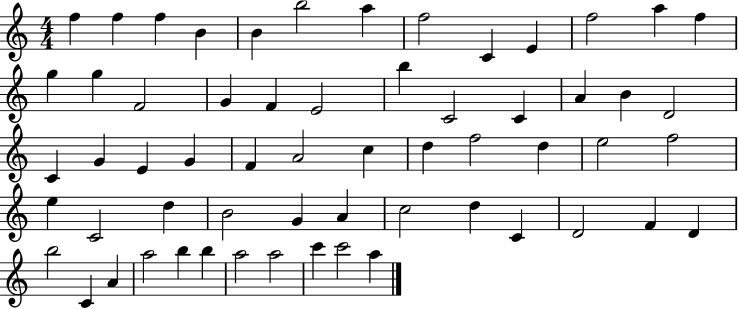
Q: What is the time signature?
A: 4/4